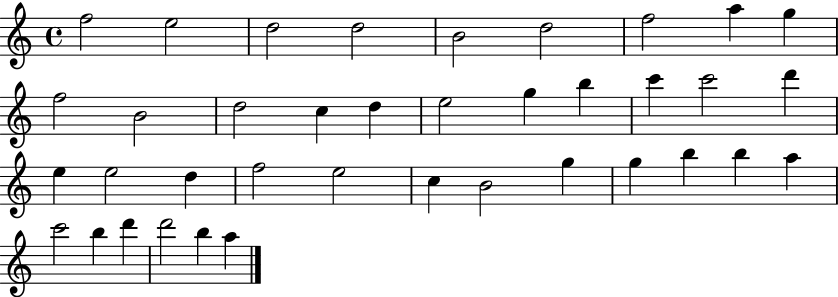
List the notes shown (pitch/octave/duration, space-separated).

F5/h E5/h D5/h D5/h B4/h D5/h F5/h A5/q G5/q F5/h B4/h D5/h C5/q D5/q E5/h G5/q B5/q C6/q C6/h D6/q E5/q E5/h D5/q F5/h E5/h C5/q B4/h G5/q G5/q B5/q B5/q A5/q C6/h B5/q D6/q D6/h B5/q A5/q